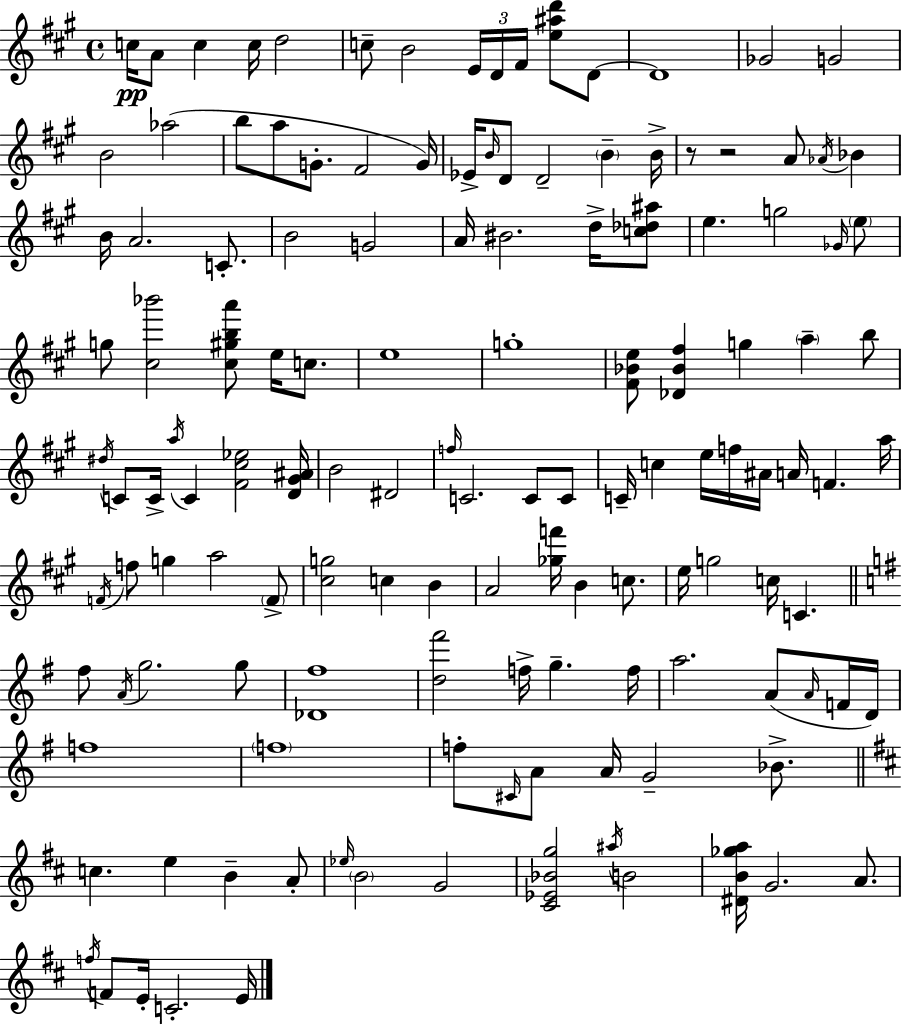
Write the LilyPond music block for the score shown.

{
  \clef treble
  \time 4/4
  \defaultTimeSignature
  \key a \major
  c''16\pp a'8 c''4 c''16 d''2 | c''8-- b'2 \tuplet 3/2 { e'16 d'16 fis'16 } <e'' ais'' d'''>8 d'8~ | d'1 | ges'2 g'2 | \break b'2 aes''2( | b''8 a''8 g'8.-. fis'2 g'16) | ees'16-> \grace { b'16 } d'8 d'2-- \parenthesize b'4-- b'16-> | r8 r2 a'8 \acciaccatura { aes'16 } bes'4 | \break b'16 a'2. c'8.-. | b'2 g'2 | a'16 bis'2. d''16-> <c'' des'' ais''>8 | e''4. g''2 \grace { ges'16 } \parenthesize e''8 | \break g''8 <cis'' bes'''>2 <cis'' gis'' b'' a'''>8 e''16 c''8. | e''1 | g''1-. | <fis' bes' e''>8 <des' bes' fis''>4 g''4 \parenthesize a''4-- b''8 | \break \acciaccatura { dis''16 } c'8 c'16-> \acciaccatura { a''16 } c'4 <fis' cis'' ees''>2 <d' gis' ais'>16 | b'2 dis'2 | \grace { f''16 } c'2. c'8 c'8 | c'16-- c''4 e''16 f''16 ais'16 a'16 f'4. a''16 | \break \acciaccatura { f'16 } f''8 g''4 a''2 \parenthesize f'8-> | <cis'' g''>2 c''4 b'4 | a'2 <ges'' f'''>16 b'4 c''8. | e''16 g''2 c''16 c'4. | \break \bar "||" \break \key g \major fis''8 \acciaccatura { a'16 } g''2. g''8 | <des' fis''>1 | <d'' fis'''>2 f''16-> g''4.-- f''16 | a''2. a'8( \grace { a'16 } f'16 d'16) | \break f''1 | \parenthesize f''1 | f''8-. \grace { cis'16 } a'8 a'16 g'2-- bes'8.-> | \bar "||" \break \key d \major c''4. e''4 b'4-- a'8-. | \grace { ees''16 } \parenthesize b'2 g'2 | <cis' ees' bes' g''>2 \acciaccatura { ais''16 } b'2 | <dis' b' ges'' a''>16 g'2. a'8. | \break \acciaccatura { f''16 } f'8 e'16-. c'2.-. e'16 | \bar "|."
}